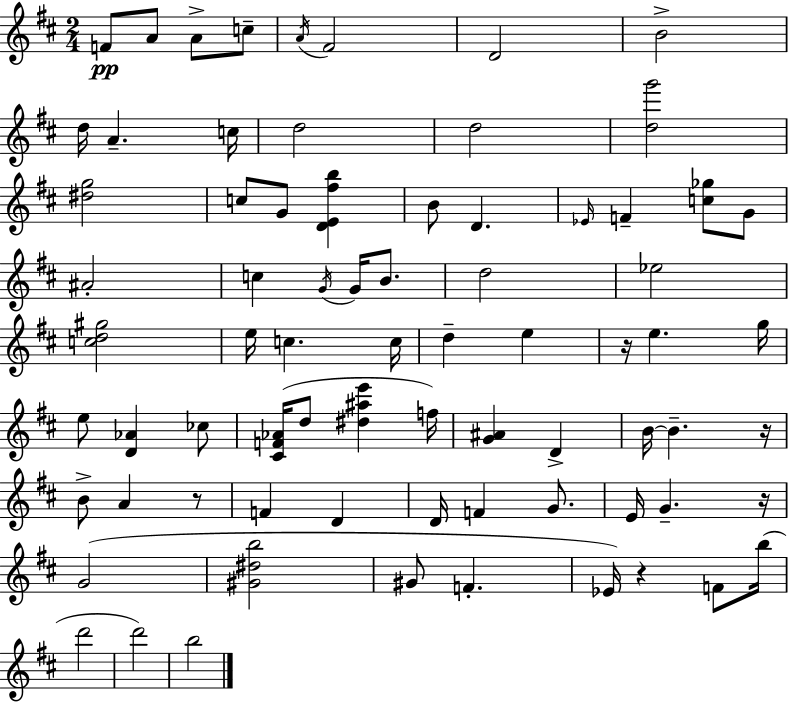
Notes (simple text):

F4/e A4/e A4/e C5/e {A4/s} F#4/h D4/h B4/h D5/s A4/q. C5/s D5/h D5/h [D5,G6]/h [D#5,G5]/h C5/e G4/e [D4,E4,F#5,B5]/q B4/e D4/q. {Eb4/s} F4/q [C5,Gb5]/e G4/e A#4/h C5/q {G4/s} G4/s B4/e. D5/h Eb5/h [C5,D5,G#5]/h E5/s C5/q. C5/s D5/q E5/q R/s E5/q. G5/s E5/e [D4,Ab4]/q Cb5/e [C#4,F4,Ab4]/s D5/e [D#5,A#5,E6]/q F5/s [G4,A#4]/q D4/q B4/s B4/q. R/s B4/e A4/q R/e F4/q D4/q D4/s F4/q G4/e. E4/s G4/q. R/s G4/h [G#4,D#5,B5]/h G#4/e F4/q. Eb4/s R/q F4/e B5/s D6/h D6/h B5/h